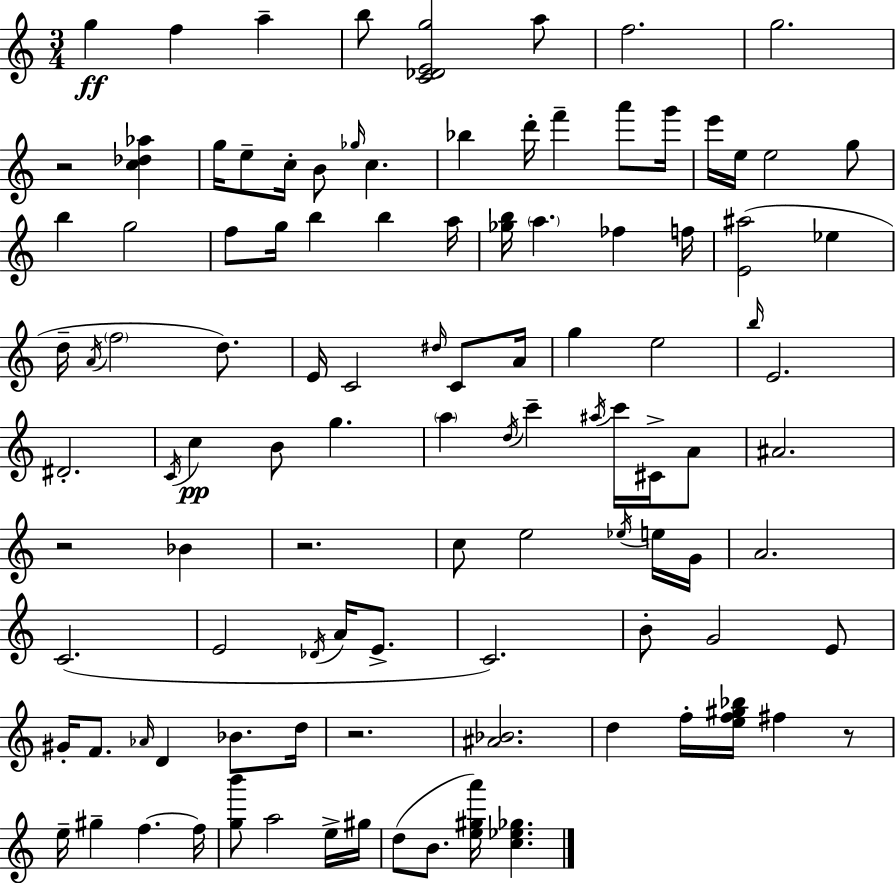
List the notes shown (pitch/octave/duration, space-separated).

G5/q F5/q A5/q B5/e [C4,Db4,E4,G5]/h A5/e F5/h. G5/h. R/h [C5,Db5,Ab5]/q G5/s E5/e C5/s B4/e {Gb5/s} C5/q. Bb5/q D6/s F6/q A6/e G6/s E6/s E5/s E5/h G5/e B5/q G5/h F5/e G5/s B5/q B5/q A5/s [Gb5,B5]/s A5/q. Fb5/q F5/s [E4,A#5]/h Eb5/q D5/s {A4/s} F5/h D5/e. E4/s C4/h {D#5/s} C4/e A4/s G5/q E5/h {B5/s} E4/h. D#4/h. {C4/s} C5/q B4/e G5/q. A5/q {D5/s} C6/q {A#5/s} C6/s C#4/s A4/e A#4/h. R/h Bb4/q R/h. C5/e E5/h {Eb5/s} E5/s G4/s A4/h. C4/h. E4/h {Db4/s} A4/s E4/e. C4/h. B4/e G4/h E4/e G#4/s F4/e. {Ab4/s} D4/q Bb4/e. D5/s R/h. [A#4,Bb4]/h. D5/q F5/s [E5,F5,G#5,Bb5]/s F#5/q R/e E5/s G#5/q F5/q. F5/s [G5,B6]/e A5/h E5/s G#5/s D5/e B4/e. [E5,G#5,A6]/s [C5,Eb5,Gb5]/q.